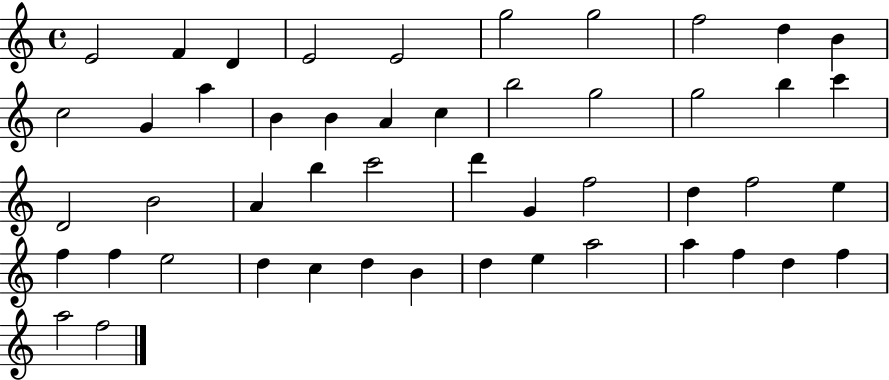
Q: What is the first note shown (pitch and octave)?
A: E4